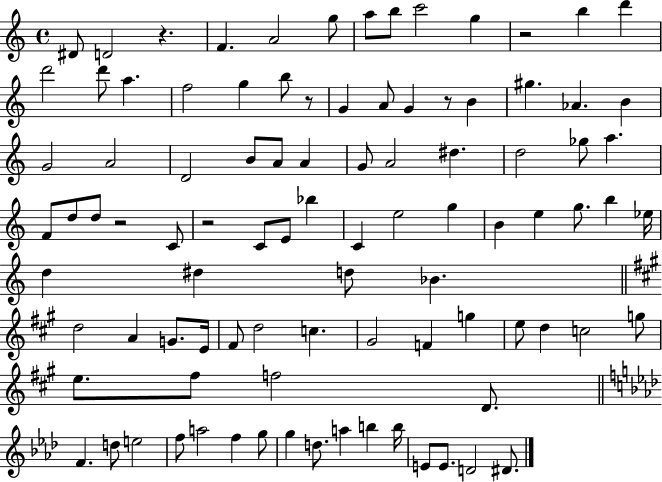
X:1
T:
M:C
L:1/8
K:C
^D =D4 z3 | F3 A4 g | a b c'4 g2 | z4 b2 d'2 |
d'4 d' a3 | f4 g2 b z | G2 A G2 z B2 | ^g3 _A3 B2 |
G4 A4 | D4 B A A2 | G A4 ^d3 | d4 _g a3 |
F d d z4 C | z4 C E _b2 | C2 e4 g2 | B2 e2 g3/2 b2 _e/2 |
d2 ^d2 =d _B3 ||
K:A
d4 A2 =G3/2 E/2 | F d4 =c3 | G4 =F2 =g2 | e d2 =c4 =g |
e3/2 f =f4 D3/2 ||
K:Ab
F3 =d =e4 | f =a4 f2 g | g2 =d3/2 =a2 =b2 =b/2 | =E =E3/2 =D4 ^D3/2 |]